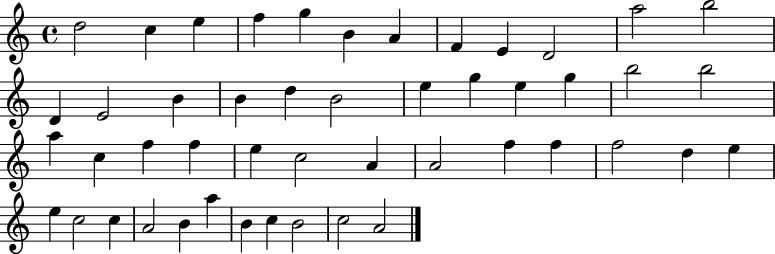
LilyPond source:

{
  \clef treble
  \time 4/4
  \defaultTimeSignature
  \key c \major
  d''2 c''4 e''4 | f''4 g''4 b'4 a'4 | f'4 e'4 d'2 | a''2 b''2 | \break d'4 e'2 b'4 | b'4 d''4 b'2 | e''4 g''4 e''4 g''4 | b''2 b''2 | \break a''4 c''4 f''4 f''4 | e''4 c''2 a'4 | a'2 f''4 f''4 | f''2 d''4 e''4 | \break e''4 c''2 c''4 | a'2 b'4 a''4 | b'4 c''4 b'2 | c''2 a'2 | \break \bar "|."
}